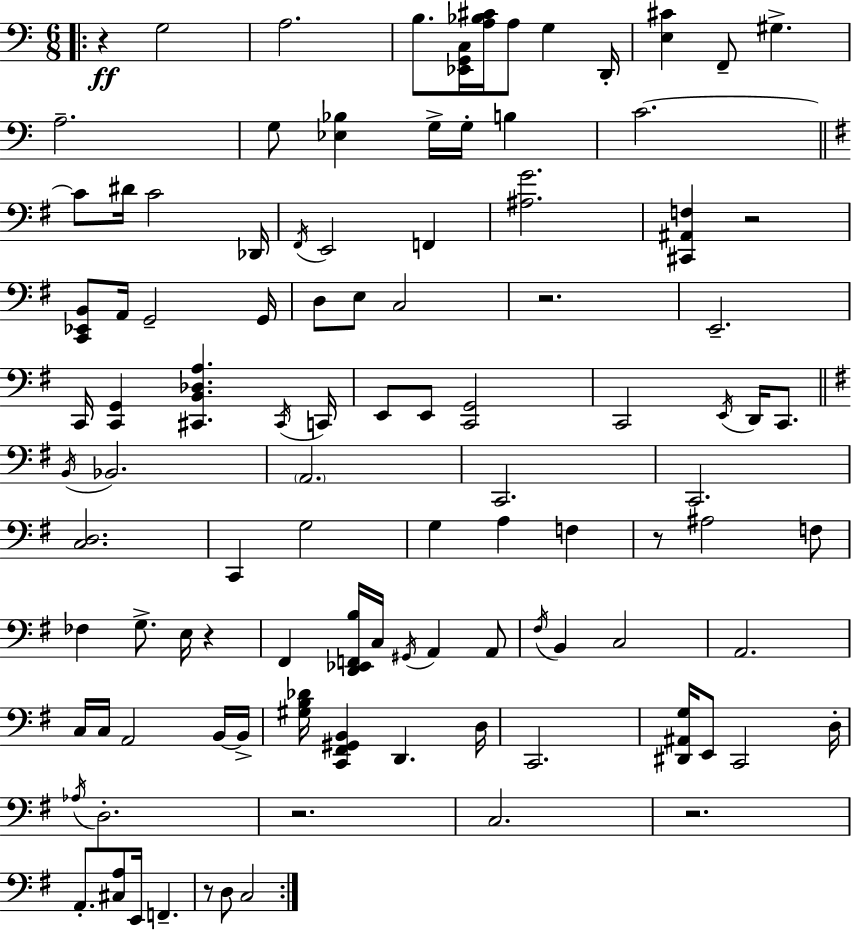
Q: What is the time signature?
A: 6/8